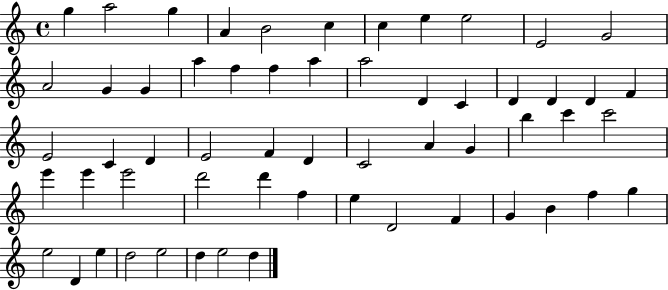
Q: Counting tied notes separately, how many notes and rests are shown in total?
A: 58